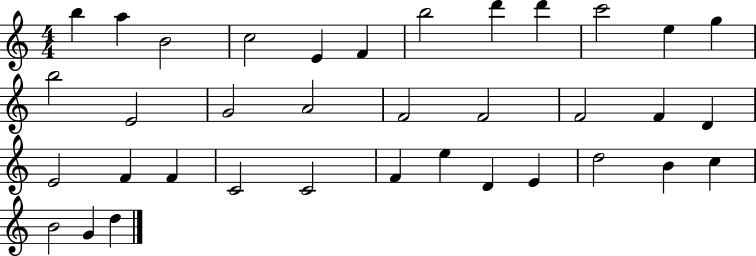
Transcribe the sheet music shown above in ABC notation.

X:1
T:
M:4/4
L:1/8
K:C
b2 a2 B4 | c4 E2 F2 | b4 d'2 d'2 | c'4 e2 g2 |
b4 E4 | G4 A4 | F4 F4 | F4 F2 D2 |
E4 F2 F2 | C4 C4 | F2 e2 D2 E2 | d4 B2 c2 |
B4 G2 d2 |]